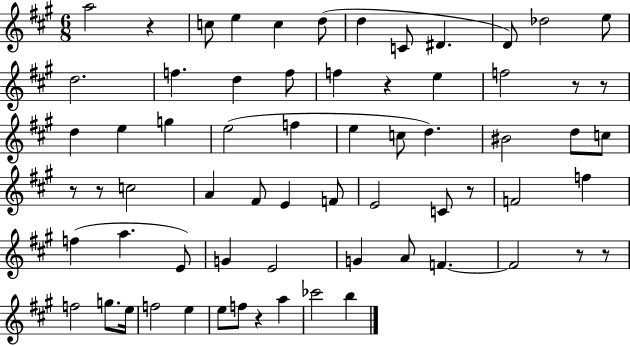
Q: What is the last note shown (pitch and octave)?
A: B5